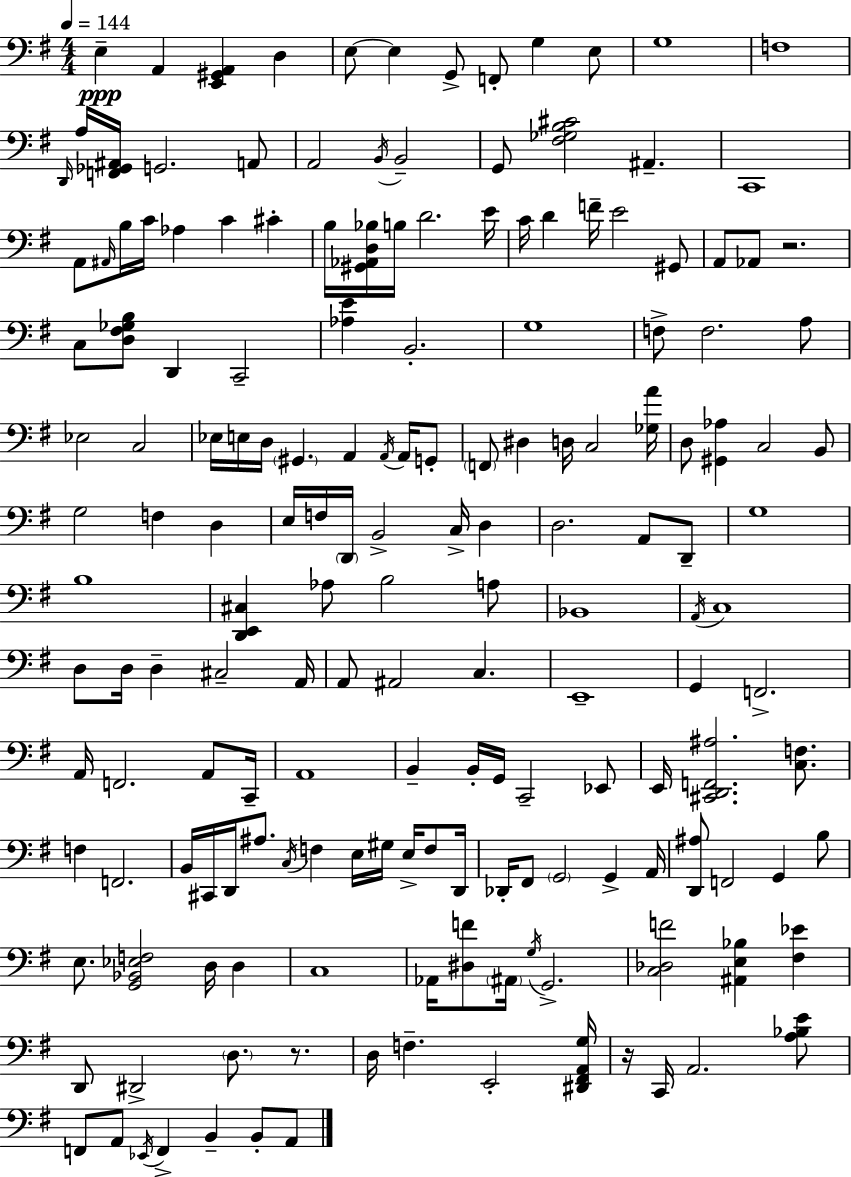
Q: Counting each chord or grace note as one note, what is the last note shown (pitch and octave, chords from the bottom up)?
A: A2